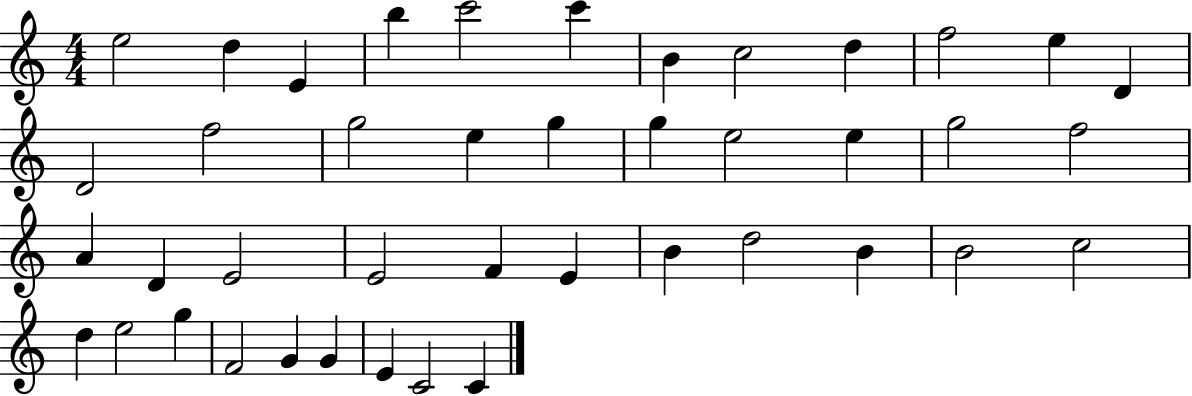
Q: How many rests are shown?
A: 0